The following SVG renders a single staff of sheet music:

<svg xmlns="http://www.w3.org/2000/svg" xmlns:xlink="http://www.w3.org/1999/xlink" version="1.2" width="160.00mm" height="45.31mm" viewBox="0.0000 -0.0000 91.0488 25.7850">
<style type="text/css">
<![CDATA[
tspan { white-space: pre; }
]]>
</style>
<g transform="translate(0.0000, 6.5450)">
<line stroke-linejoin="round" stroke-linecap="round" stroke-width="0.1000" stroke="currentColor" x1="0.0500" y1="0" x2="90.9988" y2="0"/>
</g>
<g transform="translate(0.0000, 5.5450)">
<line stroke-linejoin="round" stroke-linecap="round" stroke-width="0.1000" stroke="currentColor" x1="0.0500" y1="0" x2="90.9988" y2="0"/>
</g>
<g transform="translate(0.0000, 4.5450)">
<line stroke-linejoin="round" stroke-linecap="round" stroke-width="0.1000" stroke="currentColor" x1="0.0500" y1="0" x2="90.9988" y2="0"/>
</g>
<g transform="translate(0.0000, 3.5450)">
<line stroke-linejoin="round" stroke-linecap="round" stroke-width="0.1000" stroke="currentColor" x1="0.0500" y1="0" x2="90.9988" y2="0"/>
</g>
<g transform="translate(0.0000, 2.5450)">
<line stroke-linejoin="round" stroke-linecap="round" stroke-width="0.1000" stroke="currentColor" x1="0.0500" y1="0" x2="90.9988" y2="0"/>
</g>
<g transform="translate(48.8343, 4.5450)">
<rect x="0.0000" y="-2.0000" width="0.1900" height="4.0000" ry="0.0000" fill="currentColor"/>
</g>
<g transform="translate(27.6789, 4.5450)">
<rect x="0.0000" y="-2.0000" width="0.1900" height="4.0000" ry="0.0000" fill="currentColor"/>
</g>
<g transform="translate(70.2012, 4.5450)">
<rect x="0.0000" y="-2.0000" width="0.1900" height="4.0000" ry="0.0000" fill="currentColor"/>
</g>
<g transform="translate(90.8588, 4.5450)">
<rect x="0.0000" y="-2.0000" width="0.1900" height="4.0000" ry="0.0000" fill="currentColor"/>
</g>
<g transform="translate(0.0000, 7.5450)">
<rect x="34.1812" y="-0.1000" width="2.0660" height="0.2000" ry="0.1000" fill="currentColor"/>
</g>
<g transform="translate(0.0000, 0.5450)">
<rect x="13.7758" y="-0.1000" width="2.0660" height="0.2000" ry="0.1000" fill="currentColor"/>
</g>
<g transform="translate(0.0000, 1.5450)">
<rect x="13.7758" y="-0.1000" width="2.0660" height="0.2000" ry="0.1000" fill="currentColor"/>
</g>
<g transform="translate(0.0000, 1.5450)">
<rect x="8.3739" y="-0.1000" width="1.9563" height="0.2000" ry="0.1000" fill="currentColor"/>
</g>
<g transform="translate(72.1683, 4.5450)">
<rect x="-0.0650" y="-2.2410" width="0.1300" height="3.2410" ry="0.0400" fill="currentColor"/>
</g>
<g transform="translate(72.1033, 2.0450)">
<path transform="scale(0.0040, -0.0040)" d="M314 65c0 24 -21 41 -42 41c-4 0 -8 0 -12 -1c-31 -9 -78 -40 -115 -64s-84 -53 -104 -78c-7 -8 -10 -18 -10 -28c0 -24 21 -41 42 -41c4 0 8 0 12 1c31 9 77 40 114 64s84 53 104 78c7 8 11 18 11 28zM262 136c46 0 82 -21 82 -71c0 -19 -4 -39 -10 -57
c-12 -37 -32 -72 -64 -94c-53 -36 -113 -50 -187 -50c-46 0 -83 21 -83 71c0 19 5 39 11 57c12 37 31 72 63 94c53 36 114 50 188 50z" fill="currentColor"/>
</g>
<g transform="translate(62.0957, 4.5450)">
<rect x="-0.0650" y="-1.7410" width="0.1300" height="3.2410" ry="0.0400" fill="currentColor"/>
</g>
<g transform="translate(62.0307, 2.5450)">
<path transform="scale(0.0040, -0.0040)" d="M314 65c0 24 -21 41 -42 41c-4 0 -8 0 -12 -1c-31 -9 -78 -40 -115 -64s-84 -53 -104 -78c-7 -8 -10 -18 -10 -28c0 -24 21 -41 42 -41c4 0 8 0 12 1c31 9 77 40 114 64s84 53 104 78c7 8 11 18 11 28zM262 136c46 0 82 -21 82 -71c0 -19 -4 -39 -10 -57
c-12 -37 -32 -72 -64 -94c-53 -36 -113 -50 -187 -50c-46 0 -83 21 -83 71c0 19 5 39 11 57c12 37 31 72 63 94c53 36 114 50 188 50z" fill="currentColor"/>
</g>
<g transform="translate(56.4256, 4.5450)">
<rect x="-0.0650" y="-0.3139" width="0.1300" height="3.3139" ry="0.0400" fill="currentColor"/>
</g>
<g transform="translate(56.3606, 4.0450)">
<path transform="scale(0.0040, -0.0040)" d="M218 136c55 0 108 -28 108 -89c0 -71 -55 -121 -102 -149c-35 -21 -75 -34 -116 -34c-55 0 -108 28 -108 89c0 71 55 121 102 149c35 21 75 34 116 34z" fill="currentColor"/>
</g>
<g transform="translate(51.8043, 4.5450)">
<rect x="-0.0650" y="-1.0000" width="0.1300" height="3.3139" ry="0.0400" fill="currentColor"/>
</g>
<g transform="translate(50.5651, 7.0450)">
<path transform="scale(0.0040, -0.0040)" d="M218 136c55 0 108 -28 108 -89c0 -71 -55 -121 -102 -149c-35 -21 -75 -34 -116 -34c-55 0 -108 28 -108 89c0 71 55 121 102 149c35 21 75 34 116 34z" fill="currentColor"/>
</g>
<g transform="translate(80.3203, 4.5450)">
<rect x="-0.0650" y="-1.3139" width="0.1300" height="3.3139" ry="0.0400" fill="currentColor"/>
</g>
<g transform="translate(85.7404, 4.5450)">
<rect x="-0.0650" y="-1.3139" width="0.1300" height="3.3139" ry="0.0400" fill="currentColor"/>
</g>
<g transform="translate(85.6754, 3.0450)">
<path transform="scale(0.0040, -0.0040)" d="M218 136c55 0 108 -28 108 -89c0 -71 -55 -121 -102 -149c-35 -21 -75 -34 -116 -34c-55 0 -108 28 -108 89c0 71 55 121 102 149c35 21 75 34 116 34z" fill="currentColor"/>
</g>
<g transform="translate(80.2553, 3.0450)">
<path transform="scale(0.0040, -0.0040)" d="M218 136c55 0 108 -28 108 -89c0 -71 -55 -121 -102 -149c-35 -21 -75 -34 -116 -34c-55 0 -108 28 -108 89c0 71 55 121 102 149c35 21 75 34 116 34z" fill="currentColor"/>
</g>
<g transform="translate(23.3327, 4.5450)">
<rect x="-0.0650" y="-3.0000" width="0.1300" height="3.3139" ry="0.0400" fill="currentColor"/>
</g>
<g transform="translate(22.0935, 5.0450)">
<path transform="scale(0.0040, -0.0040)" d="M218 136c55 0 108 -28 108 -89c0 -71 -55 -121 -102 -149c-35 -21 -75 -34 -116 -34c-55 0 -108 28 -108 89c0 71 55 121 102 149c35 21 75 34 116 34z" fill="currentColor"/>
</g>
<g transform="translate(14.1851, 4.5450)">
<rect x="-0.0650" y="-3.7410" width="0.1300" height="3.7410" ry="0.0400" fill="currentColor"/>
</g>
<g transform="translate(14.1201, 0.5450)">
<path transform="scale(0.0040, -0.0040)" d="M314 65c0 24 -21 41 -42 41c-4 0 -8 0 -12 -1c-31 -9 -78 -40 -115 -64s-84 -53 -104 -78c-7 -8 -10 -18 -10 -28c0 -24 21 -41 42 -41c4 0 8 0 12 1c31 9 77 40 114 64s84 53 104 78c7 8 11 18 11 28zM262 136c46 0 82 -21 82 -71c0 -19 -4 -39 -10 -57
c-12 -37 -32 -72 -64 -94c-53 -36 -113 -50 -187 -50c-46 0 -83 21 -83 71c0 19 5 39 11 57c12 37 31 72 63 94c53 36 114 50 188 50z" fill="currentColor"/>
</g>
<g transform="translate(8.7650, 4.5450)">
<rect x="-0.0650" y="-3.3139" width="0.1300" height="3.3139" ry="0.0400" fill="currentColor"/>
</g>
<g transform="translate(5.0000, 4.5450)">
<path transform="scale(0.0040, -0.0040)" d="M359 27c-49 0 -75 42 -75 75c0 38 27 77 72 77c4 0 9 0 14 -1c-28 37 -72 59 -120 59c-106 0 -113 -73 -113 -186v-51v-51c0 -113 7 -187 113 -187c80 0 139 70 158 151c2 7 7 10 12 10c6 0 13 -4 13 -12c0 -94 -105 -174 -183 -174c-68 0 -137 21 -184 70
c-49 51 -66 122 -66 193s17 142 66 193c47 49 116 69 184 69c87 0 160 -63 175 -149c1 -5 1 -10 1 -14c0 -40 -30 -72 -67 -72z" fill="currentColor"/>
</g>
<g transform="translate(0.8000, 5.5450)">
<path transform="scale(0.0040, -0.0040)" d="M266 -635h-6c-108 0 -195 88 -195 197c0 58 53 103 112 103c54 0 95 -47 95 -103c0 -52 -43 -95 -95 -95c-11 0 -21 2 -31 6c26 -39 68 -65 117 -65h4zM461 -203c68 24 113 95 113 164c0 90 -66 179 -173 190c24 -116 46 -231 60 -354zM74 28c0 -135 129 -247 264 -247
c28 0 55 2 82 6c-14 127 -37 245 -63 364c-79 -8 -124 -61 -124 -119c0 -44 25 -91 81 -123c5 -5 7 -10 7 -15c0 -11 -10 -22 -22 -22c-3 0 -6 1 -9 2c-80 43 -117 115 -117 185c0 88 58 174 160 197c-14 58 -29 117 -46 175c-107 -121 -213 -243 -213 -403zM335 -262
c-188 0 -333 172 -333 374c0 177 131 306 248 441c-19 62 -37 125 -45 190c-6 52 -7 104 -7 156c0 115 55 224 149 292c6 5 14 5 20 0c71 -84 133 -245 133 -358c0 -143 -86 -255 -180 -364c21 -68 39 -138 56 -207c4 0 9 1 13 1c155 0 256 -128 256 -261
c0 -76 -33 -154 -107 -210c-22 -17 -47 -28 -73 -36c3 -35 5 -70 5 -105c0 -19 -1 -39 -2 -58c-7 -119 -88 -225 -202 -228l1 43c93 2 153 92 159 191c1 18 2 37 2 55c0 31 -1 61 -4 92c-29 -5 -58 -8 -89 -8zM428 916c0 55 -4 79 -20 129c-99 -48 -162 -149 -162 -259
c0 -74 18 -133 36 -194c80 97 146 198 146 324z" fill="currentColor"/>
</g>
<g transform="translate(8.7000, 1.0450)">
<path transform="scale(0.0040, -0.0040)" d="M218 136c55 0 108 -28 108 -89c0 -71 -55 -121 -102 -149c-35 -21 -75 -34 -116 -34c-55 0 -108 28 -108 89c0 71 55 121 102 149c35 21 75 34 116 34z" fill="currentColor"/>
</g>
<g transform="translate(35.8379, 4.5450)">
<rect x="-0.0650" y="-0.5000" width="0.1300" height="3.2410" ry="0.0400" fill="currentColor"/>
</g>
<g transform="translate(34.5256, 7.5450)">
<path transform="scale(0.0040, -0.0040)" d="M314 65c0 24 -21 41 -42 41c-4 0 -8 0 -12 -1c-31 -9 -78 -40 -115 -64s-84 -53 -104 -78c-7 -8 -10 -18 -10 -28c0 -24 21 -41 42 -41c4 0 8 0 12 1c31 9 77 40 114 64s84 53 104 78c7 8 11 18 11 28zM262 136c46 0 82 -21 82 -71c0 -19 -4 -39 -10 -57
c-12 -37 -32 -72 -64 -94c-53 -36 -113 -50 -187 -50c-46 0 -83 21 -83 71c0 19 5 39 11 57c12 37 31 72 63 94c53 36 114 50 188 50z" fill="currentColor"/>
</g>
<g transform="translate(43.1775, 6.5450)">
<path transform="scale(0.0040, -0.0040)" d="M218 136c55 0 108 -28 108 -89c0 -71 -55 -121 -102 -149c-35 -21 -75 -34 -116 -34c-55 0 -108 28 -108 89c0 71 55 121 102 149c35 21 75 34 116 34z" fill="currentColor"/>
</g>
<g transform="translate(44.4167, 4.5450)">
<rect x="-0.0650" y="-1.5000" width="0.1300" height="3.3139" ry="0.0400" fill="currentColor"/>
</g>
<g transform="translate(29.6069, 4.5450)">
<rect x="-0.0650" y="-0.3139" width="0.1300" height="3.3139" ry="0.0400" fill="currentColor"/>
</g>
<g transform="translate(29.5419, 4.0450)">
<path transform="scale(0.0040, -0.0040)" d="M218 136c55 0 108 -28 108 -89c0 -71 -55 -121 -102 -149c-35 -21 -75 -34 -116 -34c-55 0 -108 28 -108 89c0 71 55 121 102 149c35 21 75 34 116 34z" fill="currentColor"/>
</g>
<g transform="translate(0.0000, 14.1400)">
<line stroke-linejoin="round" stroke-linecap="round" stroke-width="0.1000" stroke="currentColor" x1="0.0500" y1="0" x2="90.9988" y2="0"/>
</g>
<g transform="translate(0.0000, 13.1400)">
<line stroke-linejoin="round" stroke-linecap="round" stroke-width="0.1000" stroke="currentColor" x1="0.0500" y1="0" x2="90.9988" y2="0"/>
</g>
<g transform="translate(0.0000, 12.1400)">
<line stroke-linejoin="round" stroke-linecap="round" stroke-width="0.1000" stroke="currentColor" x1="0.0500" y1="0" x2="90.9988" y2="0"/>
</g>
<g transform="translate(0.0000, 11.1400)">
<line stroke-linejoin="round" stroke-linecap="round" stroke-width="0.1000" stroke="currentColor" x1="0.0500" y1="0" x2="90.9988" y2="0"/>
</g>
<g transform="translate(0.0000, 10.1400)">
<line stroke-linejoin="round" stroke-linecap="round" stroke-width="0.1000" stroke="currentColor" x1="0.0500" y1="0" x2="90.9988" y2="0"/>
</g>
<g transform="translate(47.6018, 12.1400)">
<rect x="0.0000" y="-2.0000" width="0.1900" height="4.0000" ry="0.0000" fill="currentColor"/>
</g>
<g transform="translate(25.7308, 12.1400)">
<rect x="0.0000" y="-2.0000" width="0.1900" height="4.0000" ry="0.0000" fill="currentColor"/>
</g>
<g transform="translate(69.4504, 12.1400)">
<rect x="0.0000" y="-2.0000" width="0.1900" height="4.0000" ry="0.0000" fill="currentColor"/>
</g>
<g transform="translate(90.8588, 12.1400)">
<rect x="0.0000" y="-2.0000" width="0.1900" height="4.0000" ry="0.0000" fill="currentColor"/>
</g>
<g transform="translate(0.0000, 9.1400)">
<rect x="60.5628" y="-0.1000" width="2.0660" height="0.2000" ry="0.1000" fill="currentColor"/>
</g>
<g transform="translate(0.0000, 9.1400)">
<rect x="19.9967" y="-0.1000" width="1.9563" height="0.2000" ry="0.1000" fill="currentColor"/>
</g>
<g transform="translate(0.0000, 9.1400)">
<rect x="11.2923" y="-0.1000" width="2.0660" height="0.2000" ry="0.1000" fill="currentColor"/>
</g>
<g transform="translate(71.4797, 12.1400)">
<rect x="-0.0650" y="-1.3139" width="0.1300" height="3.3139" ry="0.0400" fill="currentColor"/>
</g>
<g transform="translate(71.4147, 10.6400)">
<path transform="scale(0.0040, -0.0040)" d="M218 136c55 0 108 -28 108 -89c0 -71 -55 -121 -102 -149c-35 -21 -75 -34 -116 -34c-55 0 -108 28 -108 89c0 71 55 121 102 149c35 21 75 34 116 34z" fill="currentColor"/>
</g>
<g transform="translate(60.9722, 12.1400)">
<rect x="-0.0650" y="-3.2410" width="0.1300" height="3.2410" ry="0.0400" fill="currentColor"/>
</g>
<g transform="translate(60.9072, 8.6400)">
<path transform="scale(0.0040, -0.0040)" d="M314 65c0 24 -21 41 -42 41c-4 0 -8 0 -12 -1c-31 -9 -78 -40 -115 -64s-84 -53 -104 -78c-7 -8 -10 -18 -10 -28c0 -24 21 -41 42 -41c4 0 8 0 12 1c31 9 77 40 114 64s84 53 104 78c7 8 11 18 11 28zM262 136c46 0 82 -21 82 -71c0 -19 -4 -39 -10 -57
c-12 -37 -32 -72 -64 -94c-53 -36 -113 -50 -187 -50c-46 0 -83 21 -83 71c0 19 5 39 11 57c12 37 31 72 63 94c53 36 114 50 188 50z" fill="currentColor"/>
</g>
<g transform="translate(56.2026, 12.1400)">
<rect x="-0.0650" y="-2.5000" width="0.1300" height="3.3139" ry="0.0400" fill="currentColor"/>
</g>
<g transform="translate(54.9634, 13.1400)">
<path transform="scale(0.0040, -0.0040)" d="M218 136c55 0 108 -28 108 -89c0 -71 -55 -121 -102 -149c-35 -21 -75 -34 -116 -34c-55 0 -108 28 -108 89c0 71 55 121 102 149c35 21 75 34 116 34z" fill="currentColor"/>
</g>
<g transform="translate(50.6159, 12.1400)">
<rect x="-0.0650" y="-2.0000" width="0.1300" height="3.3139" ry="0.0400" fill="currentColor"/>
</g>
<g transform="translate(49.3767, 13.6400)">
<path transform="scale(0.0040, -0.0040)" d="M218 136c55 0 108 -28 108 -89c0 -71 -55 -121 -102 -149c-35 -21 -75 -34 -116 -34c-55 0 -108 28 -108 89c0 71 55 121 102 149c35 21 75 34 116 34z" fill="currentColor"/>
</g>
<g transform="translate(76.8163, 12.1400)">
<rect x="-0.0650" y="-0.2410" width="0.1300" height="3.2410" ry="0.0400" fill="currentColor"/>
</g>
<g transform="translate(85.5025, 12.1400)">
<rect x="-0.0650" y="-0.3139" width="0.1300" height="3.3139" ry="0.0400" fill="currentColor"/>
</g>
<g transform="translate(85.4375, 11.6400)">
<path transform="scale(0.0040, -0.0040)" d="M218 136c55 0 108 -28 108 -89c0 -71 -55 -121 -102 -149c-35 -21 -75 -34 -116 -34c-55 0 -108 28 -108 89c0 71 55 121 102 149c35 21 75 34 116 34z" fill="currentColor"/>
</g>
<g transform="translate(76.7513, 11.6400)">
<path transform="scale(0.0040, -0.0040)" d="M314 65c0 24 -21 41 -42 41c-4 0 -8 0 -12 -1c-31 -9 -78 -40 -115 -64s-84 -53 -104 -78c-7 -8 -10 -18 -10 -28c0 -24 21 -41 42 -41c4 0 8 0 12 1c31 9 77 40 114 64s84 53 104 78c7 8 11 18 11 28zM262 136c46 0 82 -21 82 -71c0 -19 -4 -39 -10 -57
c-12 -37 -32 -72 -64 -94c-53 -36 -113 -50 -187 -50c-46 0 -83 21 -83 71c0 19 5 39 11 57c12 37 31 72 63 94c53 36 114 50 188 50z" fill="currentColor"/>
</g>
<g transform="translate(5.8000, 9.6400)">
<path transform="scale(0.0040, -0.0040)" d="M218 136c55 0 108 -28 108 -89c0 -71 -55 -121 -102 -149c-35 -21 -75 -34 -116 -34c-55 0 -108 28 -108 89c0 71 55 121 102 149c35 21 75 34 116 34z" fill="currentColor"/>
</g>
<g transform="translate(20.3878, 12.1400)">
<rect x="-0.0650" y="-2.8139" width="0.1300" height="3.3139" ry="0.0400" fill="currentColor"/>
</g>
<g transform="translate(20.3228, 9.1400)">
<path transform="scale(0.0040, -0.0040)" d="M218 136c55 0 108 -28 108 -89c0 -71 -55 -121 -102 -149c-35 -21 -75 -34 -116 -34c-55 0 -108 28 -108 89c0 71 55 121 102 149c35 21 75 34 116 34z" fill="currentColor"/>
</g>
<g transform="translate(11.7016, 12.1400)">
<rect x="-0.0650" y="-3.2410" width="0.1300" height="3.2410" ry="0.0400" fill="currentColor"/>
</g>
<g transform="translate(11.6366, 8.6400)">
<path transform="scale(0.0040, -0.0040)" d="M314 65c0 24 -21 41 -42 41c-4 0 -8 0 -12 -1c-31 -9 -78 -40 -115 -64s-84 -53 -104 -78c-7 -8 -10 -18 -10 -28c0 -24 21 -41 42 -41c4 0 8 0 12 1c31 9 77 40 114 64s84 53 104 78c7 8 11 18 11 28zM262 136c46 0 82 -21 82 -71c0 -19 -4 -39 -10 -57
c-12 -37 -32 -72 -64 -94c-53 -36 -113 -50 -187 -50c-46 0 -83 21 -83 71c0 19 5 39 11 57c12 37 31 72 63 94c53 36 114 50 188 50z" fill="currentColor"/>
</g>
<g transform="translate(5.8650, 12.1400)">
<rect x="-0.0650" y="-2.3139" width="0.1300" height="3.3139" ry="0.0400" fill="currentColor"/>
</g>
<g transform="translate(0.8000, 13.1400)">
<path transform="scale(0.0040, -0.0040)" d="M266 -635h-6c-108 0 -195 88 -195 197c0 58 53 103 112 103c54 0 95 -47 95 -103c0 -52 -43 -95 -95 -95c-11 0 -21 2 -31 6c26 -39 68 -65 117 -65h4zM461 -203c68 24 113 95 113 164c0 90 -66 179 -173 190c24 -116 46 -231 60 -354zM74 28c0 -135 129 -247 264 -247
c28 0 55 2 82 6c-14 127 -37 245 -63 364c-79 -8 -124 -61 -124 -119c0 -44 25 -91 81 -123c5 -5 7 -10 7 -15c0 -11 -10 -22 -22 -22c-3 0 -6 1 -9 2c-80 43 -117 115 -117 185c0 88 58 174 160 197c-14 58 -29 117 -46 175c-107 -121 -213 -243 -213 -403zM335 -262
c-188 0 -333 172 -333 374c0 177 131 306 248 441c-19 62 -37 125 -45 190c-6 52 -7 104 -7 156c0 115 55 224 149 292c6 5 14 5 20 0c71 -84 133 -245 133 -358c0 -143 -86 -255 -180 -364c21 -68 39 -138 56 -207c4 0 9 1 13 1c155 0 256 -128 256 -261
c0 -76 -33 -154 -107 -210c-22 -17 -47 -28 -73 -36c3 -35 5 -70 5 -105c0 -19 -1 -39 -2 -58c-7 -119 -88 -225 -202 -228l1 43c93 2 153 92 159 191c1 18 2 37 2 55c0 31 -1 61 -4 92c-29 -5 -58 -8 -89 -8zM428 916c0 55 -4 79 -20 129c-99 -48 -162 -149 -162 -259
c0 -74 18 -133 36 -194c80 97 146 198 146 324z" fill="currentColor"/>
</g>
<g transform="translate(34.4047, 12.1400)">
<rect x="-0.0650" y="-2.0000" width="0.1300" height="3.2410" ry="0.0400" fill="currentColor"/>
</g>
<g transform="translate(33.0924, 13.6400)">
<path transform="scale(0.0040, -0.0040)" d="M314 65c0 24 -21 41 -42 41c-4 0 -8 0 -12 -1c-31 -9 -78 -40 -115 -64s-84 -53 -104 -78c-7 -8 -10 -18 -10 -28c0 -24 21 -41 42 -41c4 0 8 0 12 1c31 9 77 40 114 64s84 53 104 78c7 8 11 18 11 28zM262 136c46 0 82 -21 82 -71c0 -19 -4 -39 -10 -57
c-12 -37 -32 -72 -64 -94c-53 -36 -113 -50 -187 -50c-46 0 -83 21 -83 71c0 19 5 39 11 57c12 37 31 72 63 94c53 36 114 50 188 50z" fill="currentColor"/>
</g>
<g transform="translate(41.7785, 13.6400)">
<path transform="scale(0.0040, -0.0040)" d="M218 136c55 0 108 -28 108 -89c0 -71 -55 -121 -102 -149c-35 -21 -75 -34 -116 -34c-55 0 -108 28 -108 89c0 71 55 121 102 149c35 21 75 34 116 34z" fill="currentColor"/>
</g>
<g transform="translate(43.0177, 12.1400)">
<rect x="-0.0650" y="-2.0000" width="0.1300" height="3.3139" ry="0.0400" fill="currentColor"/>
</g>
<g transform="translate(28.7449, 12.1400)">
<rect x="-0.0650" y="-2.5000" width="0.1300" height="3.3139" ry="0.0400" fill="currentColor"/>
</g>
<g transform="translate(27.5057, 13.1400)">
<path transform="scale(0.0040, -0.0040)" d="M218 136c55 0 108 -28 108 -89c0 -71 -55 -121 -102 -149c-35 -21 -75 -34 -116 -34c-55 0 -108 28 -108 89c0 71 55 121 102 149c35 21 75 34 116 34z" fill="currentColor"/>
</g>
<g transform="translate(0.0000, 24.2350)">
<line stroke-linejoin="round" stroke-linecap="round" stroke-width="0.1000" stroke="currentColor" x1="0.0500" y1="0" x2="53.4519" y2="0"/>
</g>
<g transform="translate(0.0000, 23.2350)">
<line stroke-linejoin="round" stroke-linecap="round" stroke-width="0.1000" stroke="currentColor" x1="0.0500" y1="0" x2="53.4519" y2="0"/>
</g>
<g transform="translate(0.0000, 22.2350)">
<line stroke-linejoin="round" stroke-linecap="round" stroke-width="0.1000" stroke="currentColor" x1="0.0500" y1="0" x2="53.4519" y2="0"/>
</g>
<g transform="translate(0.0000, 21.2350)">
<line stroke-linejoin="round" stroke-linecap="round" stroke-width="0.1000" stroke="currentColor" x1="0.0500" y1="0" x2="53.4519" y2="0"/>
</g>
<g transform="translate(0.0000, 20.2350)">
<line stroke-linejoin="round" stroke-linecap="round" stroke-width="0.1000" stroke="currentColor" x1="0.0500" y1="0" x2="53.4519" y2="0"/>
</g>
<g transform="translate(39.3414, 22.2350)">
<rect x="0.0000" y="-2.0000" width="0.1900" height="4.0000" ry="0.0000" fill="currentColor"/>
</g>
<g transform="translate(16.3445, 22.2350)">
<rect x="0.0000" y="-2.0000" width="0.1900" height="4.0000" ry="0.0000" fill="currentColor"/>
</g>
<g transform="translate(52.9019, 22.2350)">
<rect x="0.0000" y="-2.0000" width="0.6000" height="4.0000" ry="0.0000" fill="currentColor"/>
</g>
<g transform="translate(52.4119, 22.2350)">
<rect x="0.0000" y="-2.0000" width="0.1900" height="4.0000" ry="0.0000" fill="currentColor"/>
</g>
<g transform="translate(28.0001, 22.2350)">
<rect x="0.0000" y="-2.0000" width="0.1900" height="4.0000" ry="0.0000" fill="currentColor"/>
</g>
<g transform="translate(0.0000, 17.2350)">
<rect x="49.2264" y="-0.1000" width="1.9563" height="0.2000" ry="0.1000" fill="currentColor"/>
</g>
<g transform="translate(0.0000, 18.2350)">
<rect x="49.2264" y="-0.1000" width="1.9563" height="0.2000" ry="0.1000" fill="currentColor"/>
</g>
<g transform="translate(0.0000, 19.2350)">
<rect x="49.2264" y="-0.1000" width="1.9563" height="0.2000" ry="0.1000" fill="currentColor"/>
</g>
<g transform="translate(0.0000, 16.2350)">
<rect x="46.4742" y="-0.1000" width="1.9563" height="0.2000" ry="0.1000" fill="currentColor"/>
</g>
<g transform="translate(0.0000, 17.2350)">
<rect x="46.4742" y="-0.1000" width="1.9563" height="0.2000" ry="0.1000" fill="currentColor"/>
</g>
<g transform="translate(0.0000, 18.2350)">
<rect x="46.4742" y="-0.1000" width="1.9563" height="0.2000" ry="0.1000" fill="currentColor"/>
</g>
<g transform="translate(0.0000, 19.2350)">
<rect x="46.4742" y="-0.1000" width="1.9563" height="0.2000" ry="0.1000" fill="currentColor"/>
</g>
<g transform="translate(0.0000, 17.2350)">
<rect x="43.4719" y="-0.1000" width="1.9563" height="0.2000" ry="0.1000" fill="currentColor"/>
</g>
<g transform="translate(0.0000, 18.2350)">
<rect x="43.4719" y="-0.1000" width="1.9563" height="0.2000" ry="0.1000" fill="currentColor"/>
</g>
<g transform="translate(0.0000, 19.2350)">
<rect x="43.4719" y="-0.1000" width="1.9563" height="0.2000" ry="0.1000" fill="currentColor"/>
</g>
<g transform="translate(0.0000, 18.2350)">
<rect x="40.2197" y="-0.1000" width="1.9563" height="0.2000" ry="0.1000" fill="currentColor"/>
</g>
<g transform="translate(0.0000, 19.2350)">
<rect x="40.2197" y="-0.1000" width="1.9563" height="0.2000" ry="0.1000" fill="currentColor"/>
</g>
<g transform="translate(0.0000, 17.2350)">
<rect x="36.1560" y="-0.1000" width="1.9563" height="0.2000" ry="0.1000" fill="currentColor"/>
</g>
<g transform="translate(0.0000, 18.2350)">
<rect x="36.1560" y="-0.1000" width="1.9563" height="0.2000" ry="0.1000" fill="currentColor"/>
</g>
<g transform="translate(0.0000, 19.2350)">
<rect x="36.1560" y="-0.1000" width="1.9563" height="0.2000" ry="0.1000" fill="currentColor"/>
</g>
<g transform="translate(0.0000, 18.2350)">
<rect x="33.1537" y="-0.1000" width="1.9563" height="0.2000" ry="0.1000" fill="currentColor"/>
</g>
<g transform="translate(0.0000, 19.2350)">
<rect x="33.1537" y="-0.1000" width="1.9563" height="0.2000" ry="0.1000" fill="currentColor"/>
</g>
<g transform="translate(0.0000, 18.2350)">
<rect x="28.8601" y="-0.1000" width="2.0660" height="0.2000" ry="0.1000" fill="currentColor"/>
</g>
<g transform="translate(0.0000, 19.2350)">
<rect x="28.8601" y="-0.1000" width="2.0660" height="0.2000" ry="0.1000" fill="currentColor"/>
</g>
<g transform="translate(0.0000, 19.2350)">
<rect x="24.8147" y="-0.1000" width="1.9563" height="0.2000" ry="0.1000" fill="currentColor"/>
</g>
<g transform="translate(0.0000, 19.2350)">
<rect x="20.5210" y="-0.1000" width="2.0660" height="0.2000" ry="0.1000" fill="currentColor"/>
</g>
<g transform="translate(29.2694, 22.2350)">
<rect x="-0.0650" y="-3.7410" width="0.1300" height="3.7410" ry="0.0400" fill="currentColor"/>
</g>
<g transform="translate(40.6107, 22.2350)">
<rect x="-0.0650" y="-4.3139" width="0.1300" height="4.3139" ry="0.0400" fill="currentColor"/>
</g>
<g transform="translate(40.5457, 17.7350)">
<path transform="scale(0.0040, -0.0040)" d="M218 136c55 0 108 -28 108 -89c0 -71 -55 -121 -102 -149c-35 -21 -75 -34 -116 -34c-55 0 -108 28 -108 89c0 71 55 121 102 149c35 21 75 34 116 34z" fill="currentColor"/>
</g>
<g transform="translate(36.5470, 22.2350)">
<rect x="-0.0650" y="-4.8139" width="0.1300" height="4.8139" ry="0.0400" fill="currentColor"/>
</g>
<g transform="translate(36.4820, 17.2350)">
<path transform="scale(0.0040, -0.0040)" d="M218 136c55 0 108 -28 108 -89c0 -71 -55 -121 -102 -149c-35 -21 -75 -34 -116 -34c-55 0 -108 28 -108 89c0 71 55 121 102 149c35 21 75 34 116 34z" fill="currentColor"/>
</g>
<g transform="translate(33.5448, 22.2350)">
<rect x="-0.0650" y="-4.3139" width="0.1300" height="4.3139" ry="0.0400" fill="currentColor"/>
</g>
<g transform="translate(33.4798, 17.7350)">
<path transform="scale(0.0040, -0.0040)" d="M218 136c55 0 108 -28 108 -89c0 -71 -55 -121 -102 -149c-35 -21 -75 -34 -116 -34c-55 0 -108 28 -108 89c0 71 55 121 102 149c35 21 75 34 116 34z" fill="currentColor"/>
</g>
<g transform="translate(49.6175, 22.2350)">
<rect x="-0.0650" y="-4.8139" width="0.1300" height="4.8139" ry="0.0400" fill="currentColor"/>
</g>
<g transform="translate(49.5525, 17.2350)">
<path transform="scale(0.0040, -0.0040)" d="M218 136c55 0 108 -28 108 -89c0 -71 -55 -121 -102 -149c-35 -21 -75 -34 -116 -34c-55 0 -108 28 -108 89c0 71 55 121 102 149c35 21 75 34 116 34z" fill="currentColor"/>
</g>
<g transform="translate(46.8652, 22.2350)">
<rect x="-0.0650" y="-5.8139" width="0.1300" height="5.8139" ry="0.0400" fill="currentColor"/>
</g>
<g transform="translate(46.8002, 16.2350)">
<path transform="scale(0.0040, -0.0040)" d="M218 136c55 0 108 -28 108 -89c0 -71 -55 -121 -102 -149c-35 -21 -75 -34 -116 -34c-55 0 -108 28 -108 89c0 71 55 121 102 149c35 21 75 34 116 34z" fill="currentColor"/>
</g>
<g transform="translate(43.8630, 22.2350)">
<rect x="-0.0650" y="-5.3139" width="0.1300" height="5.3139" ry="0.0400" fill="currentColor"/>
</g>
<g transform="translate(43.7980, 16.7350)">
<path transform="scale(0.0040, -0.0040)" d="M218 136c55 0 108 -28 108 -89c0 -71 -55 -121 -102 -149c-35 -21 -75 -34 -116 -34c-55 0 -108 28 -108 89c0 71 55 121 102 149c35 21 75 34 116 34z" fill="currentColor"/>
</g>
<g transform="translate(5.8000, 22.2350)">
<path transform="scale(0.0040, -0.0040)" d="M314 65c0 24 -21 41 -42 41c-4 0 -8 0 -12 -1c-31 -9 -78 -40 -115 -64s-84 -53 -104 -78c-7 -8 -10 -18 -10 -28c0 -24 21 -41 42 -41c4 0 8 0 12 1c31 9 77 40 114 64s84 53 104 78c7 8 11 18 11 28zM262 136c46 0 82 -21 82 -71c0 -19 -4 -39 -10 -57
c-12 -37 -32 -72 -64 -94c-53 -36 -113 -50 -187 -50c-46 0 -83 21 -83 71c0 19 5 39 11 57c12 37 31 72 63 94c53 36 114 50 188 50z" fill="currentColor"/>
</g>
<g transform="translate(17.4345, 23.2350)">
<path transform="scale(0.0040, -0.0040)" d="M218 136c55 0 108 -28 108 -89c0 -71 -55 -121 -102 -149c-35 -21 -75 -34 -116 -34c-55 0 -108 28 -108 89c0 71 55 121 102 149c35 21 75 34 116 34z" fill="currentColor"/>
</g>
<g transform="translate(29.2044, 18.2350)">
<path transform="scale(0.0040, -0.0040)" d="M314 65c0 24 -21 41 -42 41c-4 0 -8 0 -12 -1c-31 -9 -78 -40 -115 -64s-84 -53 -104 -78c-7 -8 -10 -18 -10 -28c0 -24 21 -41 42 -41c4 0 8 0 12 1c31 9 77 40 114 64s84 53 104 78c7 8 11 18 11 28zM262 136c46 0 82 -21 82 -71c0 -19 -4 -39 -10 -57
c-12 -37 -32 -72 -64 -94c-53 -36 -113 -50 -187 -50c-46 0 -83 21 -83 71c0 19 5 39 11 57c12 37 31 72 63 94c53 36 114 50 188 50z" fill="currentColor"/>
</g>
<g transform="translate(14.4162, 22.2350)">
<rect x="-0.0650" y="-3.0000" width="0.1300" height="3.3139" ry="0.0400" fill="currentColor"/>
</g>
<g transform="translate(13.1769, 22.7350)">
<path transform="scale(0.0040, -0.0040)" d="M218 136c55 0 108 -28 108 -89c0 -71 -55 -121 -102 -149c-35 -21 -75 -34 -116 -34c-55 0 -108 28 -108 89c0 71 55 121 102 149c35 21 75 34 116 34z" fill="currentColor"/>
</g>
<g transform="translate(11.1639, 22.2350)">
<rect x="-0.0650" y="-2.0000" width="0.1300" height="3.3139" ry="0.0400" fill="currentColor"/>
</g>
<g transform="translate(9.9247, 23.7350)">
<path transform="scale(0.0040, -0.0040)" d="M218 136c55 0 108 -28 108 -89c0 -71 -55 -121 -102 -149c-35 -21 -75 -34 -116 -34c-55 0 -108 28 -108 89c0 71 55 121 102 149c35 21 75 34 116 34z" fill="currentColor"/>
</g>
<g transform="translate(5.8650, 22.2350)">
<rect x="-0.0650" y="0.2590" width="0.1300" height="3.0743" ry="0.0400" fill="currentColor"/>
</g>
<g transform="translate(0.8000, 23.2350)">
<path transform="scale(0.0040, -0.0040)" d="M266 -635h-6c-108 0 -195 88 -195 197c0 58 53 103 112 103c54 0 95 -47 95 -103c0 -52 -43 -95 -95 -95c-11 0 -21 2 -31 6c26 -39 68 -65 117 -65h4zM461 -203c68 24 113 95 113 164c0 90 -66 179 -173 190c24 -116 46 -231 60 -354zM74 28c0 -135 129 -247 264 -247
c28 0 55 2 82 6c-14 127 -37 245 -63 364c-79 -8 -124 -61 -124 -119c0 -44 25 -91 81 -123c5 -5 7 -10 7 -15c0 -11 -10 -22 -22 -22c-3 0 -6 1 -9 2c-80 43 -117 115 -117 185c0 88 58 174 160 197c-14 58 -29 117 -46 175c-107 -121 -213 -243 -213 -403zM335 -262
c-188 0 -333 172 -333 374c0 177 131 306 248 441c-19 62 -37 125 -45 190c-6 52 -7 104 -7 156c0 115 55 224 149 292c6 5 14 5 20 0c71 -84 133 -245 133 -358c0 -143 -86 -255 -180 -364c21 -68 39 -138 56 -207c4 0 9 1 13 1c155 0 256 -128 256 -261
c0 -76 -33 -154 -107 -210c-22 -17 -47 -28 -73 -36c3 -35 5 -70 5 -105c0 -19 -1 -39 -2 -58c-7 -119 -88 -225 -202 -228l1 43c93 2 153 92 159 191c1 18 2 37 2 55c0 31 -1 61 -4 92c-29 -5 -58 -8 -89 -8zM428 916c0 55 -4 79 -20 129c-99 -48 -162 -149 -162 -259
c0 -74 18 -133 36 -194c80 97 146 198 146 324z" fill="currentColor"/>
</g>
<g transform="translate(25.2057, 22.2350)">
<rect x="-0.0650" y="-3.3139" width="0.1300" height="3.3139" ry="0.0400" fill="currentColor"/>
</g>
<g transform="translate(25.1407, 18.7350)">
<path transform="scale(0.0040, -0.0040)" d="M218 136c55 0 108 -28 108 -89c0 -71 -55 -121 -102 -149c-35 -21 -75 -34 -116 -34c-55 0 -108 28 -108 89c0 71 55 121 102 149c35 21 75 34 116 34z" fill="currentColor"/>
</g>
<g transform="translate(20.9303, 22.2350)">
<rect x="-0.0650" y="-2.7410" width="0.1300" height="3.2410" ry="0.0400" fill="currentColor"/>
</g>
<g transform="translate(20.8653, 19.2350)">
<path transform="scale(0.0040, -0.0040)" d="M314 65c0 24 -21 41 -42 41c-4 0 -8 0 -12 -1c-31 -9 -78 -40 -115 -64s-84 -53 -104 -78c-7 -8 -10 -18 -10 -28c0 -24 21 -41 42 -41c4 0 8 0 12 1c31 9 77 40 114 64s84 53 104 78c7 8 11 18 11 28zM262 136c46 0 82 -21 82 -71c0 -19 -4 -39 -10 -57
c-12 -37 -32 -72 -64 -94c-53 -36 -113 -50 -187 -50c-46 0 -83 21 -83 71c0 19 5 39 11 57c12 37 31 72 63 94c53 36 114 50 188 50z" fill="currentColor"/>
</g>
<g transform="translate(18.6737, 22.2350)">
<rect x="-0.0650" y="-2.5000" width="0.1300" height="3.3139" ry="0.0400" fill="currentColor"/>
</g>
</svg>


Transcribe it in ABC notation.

X:1
T:
M:C
L:1/8
K:C
b2 c'4 A2 | c2 C4 E2 | D2 c2 f4 | g4 e2 e2 |
g2 b4 a2 | G2 F4 F2 | F2 G2 b4 | e2 c4 c2 |
B4 F2 A2 | G2 a4 b2 | c'4 d'2 e'2 | d'2 f'2 g'2 e'2 |]